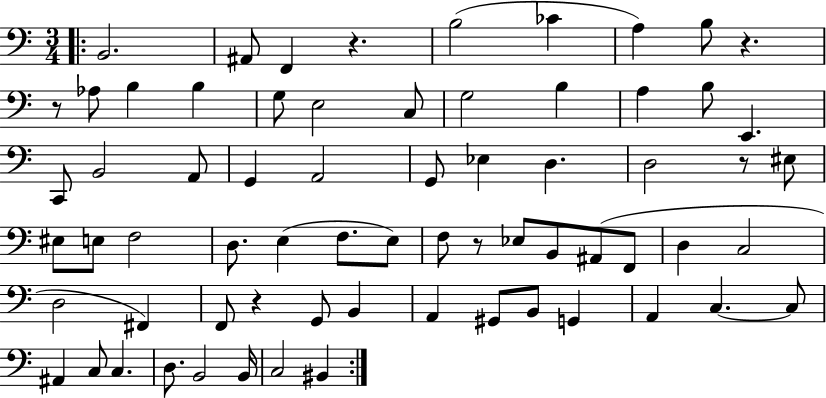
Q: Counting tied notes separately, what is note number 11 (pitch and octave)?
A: G3